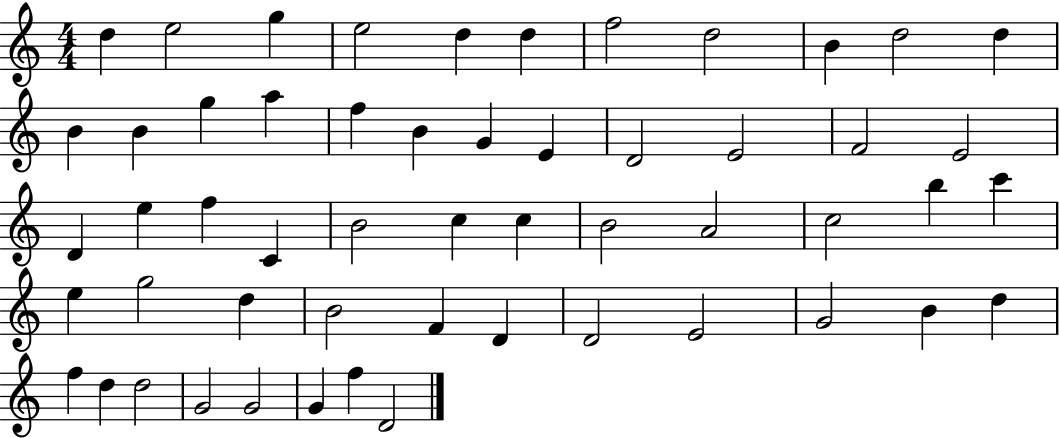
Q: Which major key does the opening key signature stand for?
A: C major